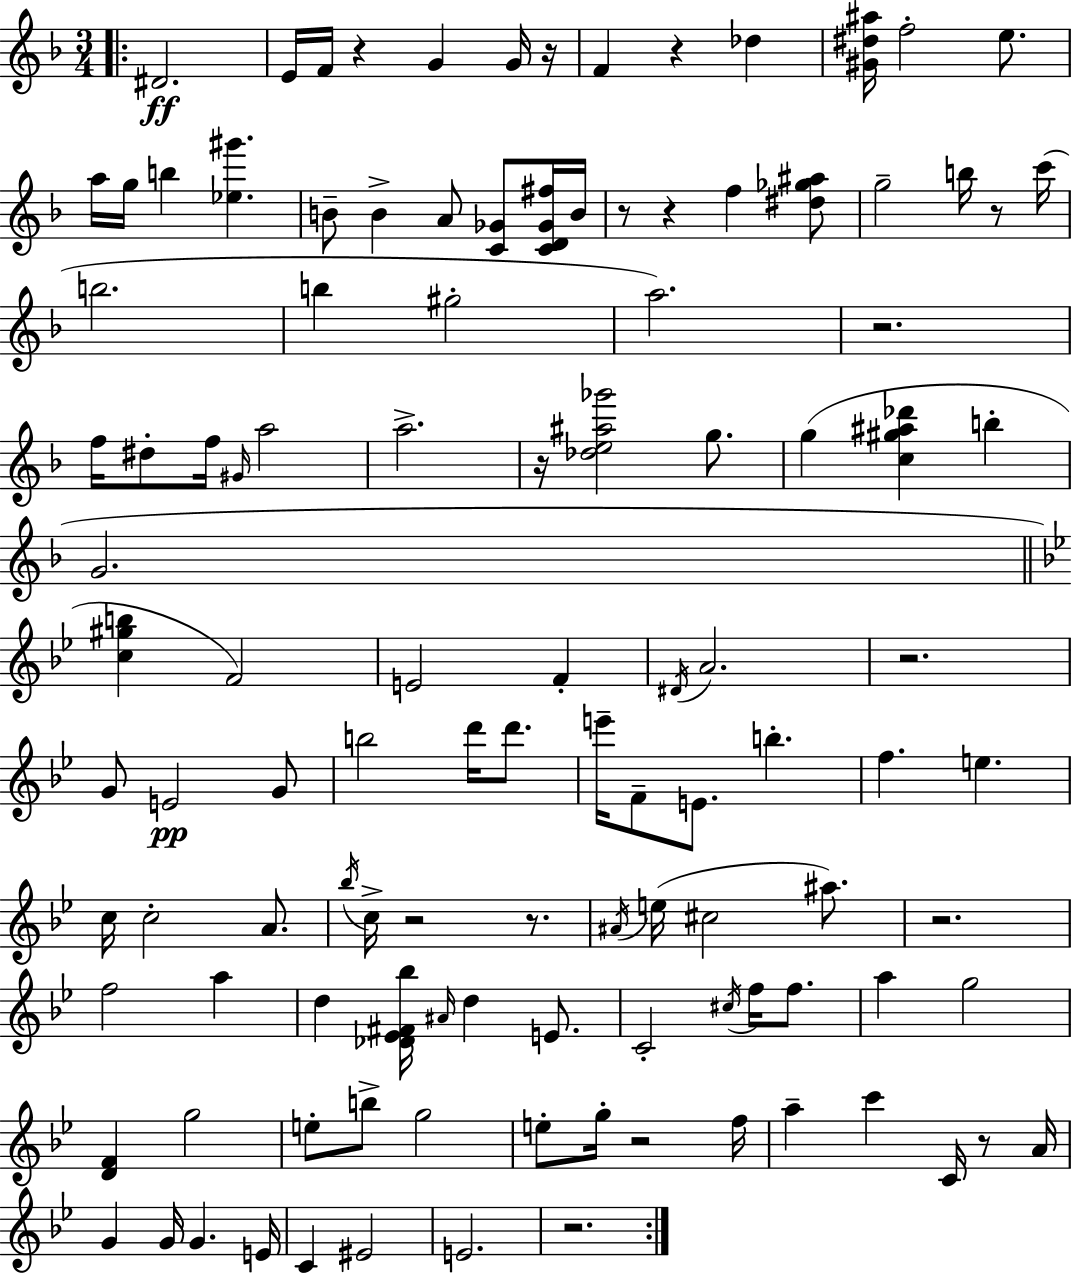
D#4/h. E4/s F4/s R/q G4/q G4/s R/s F4/q R/q Db5/q [G#4,D#5,A#5]/s F5/h E5/e. A5/s G5/s B5/q [Eb5,G#6]/q. B4/e B4/q A4/e [C4,Gb4]/e [C4,D4,Gb4,F#5]/s B4/s R/e R/q F5/q [D#5,Gb5,A#5]/e G5/h B5/s R/e C6/s B5/h. B5/q G#5/h A5/h. R/h. F5/s D#5/e F5/s {G#4/s} A5/h A5/h. R/s [Db5,E5,A#5,Gb6]/h G5/e. G5/q [C5,G#5,A#5,Db6]/q B5/q G4/h. [C5,G#5,B5]/q F4/h E4/h F4/q {D#4/s} A4/h. R/h. G4/e E4/h G4/e B5/h D6/s D6/e. E6/s F4/e E4/e. B5/q. F5/q. E5/q. C5/s C5/h A4/e. {Bb5/s} C5/s R/h R/e. {A#4/s} E5/s C#5/h A#5/e. R/h. F5/h A5/q D5/q [Db4,Eb4,F#4,Bb5]/s {A#4/s} D5/q E4/e. C4/h {C#5/s} F5/s F5/e. A5/q G5/h [D4,F4]/q G5/h E5/e B5/e G5/h E5/e G5/s R/h F5/s A5/q C6/q C4/s R/e A4/s G4/q G4/s G4/q. E4/s C4/q E#4/h E4/h. R/h.